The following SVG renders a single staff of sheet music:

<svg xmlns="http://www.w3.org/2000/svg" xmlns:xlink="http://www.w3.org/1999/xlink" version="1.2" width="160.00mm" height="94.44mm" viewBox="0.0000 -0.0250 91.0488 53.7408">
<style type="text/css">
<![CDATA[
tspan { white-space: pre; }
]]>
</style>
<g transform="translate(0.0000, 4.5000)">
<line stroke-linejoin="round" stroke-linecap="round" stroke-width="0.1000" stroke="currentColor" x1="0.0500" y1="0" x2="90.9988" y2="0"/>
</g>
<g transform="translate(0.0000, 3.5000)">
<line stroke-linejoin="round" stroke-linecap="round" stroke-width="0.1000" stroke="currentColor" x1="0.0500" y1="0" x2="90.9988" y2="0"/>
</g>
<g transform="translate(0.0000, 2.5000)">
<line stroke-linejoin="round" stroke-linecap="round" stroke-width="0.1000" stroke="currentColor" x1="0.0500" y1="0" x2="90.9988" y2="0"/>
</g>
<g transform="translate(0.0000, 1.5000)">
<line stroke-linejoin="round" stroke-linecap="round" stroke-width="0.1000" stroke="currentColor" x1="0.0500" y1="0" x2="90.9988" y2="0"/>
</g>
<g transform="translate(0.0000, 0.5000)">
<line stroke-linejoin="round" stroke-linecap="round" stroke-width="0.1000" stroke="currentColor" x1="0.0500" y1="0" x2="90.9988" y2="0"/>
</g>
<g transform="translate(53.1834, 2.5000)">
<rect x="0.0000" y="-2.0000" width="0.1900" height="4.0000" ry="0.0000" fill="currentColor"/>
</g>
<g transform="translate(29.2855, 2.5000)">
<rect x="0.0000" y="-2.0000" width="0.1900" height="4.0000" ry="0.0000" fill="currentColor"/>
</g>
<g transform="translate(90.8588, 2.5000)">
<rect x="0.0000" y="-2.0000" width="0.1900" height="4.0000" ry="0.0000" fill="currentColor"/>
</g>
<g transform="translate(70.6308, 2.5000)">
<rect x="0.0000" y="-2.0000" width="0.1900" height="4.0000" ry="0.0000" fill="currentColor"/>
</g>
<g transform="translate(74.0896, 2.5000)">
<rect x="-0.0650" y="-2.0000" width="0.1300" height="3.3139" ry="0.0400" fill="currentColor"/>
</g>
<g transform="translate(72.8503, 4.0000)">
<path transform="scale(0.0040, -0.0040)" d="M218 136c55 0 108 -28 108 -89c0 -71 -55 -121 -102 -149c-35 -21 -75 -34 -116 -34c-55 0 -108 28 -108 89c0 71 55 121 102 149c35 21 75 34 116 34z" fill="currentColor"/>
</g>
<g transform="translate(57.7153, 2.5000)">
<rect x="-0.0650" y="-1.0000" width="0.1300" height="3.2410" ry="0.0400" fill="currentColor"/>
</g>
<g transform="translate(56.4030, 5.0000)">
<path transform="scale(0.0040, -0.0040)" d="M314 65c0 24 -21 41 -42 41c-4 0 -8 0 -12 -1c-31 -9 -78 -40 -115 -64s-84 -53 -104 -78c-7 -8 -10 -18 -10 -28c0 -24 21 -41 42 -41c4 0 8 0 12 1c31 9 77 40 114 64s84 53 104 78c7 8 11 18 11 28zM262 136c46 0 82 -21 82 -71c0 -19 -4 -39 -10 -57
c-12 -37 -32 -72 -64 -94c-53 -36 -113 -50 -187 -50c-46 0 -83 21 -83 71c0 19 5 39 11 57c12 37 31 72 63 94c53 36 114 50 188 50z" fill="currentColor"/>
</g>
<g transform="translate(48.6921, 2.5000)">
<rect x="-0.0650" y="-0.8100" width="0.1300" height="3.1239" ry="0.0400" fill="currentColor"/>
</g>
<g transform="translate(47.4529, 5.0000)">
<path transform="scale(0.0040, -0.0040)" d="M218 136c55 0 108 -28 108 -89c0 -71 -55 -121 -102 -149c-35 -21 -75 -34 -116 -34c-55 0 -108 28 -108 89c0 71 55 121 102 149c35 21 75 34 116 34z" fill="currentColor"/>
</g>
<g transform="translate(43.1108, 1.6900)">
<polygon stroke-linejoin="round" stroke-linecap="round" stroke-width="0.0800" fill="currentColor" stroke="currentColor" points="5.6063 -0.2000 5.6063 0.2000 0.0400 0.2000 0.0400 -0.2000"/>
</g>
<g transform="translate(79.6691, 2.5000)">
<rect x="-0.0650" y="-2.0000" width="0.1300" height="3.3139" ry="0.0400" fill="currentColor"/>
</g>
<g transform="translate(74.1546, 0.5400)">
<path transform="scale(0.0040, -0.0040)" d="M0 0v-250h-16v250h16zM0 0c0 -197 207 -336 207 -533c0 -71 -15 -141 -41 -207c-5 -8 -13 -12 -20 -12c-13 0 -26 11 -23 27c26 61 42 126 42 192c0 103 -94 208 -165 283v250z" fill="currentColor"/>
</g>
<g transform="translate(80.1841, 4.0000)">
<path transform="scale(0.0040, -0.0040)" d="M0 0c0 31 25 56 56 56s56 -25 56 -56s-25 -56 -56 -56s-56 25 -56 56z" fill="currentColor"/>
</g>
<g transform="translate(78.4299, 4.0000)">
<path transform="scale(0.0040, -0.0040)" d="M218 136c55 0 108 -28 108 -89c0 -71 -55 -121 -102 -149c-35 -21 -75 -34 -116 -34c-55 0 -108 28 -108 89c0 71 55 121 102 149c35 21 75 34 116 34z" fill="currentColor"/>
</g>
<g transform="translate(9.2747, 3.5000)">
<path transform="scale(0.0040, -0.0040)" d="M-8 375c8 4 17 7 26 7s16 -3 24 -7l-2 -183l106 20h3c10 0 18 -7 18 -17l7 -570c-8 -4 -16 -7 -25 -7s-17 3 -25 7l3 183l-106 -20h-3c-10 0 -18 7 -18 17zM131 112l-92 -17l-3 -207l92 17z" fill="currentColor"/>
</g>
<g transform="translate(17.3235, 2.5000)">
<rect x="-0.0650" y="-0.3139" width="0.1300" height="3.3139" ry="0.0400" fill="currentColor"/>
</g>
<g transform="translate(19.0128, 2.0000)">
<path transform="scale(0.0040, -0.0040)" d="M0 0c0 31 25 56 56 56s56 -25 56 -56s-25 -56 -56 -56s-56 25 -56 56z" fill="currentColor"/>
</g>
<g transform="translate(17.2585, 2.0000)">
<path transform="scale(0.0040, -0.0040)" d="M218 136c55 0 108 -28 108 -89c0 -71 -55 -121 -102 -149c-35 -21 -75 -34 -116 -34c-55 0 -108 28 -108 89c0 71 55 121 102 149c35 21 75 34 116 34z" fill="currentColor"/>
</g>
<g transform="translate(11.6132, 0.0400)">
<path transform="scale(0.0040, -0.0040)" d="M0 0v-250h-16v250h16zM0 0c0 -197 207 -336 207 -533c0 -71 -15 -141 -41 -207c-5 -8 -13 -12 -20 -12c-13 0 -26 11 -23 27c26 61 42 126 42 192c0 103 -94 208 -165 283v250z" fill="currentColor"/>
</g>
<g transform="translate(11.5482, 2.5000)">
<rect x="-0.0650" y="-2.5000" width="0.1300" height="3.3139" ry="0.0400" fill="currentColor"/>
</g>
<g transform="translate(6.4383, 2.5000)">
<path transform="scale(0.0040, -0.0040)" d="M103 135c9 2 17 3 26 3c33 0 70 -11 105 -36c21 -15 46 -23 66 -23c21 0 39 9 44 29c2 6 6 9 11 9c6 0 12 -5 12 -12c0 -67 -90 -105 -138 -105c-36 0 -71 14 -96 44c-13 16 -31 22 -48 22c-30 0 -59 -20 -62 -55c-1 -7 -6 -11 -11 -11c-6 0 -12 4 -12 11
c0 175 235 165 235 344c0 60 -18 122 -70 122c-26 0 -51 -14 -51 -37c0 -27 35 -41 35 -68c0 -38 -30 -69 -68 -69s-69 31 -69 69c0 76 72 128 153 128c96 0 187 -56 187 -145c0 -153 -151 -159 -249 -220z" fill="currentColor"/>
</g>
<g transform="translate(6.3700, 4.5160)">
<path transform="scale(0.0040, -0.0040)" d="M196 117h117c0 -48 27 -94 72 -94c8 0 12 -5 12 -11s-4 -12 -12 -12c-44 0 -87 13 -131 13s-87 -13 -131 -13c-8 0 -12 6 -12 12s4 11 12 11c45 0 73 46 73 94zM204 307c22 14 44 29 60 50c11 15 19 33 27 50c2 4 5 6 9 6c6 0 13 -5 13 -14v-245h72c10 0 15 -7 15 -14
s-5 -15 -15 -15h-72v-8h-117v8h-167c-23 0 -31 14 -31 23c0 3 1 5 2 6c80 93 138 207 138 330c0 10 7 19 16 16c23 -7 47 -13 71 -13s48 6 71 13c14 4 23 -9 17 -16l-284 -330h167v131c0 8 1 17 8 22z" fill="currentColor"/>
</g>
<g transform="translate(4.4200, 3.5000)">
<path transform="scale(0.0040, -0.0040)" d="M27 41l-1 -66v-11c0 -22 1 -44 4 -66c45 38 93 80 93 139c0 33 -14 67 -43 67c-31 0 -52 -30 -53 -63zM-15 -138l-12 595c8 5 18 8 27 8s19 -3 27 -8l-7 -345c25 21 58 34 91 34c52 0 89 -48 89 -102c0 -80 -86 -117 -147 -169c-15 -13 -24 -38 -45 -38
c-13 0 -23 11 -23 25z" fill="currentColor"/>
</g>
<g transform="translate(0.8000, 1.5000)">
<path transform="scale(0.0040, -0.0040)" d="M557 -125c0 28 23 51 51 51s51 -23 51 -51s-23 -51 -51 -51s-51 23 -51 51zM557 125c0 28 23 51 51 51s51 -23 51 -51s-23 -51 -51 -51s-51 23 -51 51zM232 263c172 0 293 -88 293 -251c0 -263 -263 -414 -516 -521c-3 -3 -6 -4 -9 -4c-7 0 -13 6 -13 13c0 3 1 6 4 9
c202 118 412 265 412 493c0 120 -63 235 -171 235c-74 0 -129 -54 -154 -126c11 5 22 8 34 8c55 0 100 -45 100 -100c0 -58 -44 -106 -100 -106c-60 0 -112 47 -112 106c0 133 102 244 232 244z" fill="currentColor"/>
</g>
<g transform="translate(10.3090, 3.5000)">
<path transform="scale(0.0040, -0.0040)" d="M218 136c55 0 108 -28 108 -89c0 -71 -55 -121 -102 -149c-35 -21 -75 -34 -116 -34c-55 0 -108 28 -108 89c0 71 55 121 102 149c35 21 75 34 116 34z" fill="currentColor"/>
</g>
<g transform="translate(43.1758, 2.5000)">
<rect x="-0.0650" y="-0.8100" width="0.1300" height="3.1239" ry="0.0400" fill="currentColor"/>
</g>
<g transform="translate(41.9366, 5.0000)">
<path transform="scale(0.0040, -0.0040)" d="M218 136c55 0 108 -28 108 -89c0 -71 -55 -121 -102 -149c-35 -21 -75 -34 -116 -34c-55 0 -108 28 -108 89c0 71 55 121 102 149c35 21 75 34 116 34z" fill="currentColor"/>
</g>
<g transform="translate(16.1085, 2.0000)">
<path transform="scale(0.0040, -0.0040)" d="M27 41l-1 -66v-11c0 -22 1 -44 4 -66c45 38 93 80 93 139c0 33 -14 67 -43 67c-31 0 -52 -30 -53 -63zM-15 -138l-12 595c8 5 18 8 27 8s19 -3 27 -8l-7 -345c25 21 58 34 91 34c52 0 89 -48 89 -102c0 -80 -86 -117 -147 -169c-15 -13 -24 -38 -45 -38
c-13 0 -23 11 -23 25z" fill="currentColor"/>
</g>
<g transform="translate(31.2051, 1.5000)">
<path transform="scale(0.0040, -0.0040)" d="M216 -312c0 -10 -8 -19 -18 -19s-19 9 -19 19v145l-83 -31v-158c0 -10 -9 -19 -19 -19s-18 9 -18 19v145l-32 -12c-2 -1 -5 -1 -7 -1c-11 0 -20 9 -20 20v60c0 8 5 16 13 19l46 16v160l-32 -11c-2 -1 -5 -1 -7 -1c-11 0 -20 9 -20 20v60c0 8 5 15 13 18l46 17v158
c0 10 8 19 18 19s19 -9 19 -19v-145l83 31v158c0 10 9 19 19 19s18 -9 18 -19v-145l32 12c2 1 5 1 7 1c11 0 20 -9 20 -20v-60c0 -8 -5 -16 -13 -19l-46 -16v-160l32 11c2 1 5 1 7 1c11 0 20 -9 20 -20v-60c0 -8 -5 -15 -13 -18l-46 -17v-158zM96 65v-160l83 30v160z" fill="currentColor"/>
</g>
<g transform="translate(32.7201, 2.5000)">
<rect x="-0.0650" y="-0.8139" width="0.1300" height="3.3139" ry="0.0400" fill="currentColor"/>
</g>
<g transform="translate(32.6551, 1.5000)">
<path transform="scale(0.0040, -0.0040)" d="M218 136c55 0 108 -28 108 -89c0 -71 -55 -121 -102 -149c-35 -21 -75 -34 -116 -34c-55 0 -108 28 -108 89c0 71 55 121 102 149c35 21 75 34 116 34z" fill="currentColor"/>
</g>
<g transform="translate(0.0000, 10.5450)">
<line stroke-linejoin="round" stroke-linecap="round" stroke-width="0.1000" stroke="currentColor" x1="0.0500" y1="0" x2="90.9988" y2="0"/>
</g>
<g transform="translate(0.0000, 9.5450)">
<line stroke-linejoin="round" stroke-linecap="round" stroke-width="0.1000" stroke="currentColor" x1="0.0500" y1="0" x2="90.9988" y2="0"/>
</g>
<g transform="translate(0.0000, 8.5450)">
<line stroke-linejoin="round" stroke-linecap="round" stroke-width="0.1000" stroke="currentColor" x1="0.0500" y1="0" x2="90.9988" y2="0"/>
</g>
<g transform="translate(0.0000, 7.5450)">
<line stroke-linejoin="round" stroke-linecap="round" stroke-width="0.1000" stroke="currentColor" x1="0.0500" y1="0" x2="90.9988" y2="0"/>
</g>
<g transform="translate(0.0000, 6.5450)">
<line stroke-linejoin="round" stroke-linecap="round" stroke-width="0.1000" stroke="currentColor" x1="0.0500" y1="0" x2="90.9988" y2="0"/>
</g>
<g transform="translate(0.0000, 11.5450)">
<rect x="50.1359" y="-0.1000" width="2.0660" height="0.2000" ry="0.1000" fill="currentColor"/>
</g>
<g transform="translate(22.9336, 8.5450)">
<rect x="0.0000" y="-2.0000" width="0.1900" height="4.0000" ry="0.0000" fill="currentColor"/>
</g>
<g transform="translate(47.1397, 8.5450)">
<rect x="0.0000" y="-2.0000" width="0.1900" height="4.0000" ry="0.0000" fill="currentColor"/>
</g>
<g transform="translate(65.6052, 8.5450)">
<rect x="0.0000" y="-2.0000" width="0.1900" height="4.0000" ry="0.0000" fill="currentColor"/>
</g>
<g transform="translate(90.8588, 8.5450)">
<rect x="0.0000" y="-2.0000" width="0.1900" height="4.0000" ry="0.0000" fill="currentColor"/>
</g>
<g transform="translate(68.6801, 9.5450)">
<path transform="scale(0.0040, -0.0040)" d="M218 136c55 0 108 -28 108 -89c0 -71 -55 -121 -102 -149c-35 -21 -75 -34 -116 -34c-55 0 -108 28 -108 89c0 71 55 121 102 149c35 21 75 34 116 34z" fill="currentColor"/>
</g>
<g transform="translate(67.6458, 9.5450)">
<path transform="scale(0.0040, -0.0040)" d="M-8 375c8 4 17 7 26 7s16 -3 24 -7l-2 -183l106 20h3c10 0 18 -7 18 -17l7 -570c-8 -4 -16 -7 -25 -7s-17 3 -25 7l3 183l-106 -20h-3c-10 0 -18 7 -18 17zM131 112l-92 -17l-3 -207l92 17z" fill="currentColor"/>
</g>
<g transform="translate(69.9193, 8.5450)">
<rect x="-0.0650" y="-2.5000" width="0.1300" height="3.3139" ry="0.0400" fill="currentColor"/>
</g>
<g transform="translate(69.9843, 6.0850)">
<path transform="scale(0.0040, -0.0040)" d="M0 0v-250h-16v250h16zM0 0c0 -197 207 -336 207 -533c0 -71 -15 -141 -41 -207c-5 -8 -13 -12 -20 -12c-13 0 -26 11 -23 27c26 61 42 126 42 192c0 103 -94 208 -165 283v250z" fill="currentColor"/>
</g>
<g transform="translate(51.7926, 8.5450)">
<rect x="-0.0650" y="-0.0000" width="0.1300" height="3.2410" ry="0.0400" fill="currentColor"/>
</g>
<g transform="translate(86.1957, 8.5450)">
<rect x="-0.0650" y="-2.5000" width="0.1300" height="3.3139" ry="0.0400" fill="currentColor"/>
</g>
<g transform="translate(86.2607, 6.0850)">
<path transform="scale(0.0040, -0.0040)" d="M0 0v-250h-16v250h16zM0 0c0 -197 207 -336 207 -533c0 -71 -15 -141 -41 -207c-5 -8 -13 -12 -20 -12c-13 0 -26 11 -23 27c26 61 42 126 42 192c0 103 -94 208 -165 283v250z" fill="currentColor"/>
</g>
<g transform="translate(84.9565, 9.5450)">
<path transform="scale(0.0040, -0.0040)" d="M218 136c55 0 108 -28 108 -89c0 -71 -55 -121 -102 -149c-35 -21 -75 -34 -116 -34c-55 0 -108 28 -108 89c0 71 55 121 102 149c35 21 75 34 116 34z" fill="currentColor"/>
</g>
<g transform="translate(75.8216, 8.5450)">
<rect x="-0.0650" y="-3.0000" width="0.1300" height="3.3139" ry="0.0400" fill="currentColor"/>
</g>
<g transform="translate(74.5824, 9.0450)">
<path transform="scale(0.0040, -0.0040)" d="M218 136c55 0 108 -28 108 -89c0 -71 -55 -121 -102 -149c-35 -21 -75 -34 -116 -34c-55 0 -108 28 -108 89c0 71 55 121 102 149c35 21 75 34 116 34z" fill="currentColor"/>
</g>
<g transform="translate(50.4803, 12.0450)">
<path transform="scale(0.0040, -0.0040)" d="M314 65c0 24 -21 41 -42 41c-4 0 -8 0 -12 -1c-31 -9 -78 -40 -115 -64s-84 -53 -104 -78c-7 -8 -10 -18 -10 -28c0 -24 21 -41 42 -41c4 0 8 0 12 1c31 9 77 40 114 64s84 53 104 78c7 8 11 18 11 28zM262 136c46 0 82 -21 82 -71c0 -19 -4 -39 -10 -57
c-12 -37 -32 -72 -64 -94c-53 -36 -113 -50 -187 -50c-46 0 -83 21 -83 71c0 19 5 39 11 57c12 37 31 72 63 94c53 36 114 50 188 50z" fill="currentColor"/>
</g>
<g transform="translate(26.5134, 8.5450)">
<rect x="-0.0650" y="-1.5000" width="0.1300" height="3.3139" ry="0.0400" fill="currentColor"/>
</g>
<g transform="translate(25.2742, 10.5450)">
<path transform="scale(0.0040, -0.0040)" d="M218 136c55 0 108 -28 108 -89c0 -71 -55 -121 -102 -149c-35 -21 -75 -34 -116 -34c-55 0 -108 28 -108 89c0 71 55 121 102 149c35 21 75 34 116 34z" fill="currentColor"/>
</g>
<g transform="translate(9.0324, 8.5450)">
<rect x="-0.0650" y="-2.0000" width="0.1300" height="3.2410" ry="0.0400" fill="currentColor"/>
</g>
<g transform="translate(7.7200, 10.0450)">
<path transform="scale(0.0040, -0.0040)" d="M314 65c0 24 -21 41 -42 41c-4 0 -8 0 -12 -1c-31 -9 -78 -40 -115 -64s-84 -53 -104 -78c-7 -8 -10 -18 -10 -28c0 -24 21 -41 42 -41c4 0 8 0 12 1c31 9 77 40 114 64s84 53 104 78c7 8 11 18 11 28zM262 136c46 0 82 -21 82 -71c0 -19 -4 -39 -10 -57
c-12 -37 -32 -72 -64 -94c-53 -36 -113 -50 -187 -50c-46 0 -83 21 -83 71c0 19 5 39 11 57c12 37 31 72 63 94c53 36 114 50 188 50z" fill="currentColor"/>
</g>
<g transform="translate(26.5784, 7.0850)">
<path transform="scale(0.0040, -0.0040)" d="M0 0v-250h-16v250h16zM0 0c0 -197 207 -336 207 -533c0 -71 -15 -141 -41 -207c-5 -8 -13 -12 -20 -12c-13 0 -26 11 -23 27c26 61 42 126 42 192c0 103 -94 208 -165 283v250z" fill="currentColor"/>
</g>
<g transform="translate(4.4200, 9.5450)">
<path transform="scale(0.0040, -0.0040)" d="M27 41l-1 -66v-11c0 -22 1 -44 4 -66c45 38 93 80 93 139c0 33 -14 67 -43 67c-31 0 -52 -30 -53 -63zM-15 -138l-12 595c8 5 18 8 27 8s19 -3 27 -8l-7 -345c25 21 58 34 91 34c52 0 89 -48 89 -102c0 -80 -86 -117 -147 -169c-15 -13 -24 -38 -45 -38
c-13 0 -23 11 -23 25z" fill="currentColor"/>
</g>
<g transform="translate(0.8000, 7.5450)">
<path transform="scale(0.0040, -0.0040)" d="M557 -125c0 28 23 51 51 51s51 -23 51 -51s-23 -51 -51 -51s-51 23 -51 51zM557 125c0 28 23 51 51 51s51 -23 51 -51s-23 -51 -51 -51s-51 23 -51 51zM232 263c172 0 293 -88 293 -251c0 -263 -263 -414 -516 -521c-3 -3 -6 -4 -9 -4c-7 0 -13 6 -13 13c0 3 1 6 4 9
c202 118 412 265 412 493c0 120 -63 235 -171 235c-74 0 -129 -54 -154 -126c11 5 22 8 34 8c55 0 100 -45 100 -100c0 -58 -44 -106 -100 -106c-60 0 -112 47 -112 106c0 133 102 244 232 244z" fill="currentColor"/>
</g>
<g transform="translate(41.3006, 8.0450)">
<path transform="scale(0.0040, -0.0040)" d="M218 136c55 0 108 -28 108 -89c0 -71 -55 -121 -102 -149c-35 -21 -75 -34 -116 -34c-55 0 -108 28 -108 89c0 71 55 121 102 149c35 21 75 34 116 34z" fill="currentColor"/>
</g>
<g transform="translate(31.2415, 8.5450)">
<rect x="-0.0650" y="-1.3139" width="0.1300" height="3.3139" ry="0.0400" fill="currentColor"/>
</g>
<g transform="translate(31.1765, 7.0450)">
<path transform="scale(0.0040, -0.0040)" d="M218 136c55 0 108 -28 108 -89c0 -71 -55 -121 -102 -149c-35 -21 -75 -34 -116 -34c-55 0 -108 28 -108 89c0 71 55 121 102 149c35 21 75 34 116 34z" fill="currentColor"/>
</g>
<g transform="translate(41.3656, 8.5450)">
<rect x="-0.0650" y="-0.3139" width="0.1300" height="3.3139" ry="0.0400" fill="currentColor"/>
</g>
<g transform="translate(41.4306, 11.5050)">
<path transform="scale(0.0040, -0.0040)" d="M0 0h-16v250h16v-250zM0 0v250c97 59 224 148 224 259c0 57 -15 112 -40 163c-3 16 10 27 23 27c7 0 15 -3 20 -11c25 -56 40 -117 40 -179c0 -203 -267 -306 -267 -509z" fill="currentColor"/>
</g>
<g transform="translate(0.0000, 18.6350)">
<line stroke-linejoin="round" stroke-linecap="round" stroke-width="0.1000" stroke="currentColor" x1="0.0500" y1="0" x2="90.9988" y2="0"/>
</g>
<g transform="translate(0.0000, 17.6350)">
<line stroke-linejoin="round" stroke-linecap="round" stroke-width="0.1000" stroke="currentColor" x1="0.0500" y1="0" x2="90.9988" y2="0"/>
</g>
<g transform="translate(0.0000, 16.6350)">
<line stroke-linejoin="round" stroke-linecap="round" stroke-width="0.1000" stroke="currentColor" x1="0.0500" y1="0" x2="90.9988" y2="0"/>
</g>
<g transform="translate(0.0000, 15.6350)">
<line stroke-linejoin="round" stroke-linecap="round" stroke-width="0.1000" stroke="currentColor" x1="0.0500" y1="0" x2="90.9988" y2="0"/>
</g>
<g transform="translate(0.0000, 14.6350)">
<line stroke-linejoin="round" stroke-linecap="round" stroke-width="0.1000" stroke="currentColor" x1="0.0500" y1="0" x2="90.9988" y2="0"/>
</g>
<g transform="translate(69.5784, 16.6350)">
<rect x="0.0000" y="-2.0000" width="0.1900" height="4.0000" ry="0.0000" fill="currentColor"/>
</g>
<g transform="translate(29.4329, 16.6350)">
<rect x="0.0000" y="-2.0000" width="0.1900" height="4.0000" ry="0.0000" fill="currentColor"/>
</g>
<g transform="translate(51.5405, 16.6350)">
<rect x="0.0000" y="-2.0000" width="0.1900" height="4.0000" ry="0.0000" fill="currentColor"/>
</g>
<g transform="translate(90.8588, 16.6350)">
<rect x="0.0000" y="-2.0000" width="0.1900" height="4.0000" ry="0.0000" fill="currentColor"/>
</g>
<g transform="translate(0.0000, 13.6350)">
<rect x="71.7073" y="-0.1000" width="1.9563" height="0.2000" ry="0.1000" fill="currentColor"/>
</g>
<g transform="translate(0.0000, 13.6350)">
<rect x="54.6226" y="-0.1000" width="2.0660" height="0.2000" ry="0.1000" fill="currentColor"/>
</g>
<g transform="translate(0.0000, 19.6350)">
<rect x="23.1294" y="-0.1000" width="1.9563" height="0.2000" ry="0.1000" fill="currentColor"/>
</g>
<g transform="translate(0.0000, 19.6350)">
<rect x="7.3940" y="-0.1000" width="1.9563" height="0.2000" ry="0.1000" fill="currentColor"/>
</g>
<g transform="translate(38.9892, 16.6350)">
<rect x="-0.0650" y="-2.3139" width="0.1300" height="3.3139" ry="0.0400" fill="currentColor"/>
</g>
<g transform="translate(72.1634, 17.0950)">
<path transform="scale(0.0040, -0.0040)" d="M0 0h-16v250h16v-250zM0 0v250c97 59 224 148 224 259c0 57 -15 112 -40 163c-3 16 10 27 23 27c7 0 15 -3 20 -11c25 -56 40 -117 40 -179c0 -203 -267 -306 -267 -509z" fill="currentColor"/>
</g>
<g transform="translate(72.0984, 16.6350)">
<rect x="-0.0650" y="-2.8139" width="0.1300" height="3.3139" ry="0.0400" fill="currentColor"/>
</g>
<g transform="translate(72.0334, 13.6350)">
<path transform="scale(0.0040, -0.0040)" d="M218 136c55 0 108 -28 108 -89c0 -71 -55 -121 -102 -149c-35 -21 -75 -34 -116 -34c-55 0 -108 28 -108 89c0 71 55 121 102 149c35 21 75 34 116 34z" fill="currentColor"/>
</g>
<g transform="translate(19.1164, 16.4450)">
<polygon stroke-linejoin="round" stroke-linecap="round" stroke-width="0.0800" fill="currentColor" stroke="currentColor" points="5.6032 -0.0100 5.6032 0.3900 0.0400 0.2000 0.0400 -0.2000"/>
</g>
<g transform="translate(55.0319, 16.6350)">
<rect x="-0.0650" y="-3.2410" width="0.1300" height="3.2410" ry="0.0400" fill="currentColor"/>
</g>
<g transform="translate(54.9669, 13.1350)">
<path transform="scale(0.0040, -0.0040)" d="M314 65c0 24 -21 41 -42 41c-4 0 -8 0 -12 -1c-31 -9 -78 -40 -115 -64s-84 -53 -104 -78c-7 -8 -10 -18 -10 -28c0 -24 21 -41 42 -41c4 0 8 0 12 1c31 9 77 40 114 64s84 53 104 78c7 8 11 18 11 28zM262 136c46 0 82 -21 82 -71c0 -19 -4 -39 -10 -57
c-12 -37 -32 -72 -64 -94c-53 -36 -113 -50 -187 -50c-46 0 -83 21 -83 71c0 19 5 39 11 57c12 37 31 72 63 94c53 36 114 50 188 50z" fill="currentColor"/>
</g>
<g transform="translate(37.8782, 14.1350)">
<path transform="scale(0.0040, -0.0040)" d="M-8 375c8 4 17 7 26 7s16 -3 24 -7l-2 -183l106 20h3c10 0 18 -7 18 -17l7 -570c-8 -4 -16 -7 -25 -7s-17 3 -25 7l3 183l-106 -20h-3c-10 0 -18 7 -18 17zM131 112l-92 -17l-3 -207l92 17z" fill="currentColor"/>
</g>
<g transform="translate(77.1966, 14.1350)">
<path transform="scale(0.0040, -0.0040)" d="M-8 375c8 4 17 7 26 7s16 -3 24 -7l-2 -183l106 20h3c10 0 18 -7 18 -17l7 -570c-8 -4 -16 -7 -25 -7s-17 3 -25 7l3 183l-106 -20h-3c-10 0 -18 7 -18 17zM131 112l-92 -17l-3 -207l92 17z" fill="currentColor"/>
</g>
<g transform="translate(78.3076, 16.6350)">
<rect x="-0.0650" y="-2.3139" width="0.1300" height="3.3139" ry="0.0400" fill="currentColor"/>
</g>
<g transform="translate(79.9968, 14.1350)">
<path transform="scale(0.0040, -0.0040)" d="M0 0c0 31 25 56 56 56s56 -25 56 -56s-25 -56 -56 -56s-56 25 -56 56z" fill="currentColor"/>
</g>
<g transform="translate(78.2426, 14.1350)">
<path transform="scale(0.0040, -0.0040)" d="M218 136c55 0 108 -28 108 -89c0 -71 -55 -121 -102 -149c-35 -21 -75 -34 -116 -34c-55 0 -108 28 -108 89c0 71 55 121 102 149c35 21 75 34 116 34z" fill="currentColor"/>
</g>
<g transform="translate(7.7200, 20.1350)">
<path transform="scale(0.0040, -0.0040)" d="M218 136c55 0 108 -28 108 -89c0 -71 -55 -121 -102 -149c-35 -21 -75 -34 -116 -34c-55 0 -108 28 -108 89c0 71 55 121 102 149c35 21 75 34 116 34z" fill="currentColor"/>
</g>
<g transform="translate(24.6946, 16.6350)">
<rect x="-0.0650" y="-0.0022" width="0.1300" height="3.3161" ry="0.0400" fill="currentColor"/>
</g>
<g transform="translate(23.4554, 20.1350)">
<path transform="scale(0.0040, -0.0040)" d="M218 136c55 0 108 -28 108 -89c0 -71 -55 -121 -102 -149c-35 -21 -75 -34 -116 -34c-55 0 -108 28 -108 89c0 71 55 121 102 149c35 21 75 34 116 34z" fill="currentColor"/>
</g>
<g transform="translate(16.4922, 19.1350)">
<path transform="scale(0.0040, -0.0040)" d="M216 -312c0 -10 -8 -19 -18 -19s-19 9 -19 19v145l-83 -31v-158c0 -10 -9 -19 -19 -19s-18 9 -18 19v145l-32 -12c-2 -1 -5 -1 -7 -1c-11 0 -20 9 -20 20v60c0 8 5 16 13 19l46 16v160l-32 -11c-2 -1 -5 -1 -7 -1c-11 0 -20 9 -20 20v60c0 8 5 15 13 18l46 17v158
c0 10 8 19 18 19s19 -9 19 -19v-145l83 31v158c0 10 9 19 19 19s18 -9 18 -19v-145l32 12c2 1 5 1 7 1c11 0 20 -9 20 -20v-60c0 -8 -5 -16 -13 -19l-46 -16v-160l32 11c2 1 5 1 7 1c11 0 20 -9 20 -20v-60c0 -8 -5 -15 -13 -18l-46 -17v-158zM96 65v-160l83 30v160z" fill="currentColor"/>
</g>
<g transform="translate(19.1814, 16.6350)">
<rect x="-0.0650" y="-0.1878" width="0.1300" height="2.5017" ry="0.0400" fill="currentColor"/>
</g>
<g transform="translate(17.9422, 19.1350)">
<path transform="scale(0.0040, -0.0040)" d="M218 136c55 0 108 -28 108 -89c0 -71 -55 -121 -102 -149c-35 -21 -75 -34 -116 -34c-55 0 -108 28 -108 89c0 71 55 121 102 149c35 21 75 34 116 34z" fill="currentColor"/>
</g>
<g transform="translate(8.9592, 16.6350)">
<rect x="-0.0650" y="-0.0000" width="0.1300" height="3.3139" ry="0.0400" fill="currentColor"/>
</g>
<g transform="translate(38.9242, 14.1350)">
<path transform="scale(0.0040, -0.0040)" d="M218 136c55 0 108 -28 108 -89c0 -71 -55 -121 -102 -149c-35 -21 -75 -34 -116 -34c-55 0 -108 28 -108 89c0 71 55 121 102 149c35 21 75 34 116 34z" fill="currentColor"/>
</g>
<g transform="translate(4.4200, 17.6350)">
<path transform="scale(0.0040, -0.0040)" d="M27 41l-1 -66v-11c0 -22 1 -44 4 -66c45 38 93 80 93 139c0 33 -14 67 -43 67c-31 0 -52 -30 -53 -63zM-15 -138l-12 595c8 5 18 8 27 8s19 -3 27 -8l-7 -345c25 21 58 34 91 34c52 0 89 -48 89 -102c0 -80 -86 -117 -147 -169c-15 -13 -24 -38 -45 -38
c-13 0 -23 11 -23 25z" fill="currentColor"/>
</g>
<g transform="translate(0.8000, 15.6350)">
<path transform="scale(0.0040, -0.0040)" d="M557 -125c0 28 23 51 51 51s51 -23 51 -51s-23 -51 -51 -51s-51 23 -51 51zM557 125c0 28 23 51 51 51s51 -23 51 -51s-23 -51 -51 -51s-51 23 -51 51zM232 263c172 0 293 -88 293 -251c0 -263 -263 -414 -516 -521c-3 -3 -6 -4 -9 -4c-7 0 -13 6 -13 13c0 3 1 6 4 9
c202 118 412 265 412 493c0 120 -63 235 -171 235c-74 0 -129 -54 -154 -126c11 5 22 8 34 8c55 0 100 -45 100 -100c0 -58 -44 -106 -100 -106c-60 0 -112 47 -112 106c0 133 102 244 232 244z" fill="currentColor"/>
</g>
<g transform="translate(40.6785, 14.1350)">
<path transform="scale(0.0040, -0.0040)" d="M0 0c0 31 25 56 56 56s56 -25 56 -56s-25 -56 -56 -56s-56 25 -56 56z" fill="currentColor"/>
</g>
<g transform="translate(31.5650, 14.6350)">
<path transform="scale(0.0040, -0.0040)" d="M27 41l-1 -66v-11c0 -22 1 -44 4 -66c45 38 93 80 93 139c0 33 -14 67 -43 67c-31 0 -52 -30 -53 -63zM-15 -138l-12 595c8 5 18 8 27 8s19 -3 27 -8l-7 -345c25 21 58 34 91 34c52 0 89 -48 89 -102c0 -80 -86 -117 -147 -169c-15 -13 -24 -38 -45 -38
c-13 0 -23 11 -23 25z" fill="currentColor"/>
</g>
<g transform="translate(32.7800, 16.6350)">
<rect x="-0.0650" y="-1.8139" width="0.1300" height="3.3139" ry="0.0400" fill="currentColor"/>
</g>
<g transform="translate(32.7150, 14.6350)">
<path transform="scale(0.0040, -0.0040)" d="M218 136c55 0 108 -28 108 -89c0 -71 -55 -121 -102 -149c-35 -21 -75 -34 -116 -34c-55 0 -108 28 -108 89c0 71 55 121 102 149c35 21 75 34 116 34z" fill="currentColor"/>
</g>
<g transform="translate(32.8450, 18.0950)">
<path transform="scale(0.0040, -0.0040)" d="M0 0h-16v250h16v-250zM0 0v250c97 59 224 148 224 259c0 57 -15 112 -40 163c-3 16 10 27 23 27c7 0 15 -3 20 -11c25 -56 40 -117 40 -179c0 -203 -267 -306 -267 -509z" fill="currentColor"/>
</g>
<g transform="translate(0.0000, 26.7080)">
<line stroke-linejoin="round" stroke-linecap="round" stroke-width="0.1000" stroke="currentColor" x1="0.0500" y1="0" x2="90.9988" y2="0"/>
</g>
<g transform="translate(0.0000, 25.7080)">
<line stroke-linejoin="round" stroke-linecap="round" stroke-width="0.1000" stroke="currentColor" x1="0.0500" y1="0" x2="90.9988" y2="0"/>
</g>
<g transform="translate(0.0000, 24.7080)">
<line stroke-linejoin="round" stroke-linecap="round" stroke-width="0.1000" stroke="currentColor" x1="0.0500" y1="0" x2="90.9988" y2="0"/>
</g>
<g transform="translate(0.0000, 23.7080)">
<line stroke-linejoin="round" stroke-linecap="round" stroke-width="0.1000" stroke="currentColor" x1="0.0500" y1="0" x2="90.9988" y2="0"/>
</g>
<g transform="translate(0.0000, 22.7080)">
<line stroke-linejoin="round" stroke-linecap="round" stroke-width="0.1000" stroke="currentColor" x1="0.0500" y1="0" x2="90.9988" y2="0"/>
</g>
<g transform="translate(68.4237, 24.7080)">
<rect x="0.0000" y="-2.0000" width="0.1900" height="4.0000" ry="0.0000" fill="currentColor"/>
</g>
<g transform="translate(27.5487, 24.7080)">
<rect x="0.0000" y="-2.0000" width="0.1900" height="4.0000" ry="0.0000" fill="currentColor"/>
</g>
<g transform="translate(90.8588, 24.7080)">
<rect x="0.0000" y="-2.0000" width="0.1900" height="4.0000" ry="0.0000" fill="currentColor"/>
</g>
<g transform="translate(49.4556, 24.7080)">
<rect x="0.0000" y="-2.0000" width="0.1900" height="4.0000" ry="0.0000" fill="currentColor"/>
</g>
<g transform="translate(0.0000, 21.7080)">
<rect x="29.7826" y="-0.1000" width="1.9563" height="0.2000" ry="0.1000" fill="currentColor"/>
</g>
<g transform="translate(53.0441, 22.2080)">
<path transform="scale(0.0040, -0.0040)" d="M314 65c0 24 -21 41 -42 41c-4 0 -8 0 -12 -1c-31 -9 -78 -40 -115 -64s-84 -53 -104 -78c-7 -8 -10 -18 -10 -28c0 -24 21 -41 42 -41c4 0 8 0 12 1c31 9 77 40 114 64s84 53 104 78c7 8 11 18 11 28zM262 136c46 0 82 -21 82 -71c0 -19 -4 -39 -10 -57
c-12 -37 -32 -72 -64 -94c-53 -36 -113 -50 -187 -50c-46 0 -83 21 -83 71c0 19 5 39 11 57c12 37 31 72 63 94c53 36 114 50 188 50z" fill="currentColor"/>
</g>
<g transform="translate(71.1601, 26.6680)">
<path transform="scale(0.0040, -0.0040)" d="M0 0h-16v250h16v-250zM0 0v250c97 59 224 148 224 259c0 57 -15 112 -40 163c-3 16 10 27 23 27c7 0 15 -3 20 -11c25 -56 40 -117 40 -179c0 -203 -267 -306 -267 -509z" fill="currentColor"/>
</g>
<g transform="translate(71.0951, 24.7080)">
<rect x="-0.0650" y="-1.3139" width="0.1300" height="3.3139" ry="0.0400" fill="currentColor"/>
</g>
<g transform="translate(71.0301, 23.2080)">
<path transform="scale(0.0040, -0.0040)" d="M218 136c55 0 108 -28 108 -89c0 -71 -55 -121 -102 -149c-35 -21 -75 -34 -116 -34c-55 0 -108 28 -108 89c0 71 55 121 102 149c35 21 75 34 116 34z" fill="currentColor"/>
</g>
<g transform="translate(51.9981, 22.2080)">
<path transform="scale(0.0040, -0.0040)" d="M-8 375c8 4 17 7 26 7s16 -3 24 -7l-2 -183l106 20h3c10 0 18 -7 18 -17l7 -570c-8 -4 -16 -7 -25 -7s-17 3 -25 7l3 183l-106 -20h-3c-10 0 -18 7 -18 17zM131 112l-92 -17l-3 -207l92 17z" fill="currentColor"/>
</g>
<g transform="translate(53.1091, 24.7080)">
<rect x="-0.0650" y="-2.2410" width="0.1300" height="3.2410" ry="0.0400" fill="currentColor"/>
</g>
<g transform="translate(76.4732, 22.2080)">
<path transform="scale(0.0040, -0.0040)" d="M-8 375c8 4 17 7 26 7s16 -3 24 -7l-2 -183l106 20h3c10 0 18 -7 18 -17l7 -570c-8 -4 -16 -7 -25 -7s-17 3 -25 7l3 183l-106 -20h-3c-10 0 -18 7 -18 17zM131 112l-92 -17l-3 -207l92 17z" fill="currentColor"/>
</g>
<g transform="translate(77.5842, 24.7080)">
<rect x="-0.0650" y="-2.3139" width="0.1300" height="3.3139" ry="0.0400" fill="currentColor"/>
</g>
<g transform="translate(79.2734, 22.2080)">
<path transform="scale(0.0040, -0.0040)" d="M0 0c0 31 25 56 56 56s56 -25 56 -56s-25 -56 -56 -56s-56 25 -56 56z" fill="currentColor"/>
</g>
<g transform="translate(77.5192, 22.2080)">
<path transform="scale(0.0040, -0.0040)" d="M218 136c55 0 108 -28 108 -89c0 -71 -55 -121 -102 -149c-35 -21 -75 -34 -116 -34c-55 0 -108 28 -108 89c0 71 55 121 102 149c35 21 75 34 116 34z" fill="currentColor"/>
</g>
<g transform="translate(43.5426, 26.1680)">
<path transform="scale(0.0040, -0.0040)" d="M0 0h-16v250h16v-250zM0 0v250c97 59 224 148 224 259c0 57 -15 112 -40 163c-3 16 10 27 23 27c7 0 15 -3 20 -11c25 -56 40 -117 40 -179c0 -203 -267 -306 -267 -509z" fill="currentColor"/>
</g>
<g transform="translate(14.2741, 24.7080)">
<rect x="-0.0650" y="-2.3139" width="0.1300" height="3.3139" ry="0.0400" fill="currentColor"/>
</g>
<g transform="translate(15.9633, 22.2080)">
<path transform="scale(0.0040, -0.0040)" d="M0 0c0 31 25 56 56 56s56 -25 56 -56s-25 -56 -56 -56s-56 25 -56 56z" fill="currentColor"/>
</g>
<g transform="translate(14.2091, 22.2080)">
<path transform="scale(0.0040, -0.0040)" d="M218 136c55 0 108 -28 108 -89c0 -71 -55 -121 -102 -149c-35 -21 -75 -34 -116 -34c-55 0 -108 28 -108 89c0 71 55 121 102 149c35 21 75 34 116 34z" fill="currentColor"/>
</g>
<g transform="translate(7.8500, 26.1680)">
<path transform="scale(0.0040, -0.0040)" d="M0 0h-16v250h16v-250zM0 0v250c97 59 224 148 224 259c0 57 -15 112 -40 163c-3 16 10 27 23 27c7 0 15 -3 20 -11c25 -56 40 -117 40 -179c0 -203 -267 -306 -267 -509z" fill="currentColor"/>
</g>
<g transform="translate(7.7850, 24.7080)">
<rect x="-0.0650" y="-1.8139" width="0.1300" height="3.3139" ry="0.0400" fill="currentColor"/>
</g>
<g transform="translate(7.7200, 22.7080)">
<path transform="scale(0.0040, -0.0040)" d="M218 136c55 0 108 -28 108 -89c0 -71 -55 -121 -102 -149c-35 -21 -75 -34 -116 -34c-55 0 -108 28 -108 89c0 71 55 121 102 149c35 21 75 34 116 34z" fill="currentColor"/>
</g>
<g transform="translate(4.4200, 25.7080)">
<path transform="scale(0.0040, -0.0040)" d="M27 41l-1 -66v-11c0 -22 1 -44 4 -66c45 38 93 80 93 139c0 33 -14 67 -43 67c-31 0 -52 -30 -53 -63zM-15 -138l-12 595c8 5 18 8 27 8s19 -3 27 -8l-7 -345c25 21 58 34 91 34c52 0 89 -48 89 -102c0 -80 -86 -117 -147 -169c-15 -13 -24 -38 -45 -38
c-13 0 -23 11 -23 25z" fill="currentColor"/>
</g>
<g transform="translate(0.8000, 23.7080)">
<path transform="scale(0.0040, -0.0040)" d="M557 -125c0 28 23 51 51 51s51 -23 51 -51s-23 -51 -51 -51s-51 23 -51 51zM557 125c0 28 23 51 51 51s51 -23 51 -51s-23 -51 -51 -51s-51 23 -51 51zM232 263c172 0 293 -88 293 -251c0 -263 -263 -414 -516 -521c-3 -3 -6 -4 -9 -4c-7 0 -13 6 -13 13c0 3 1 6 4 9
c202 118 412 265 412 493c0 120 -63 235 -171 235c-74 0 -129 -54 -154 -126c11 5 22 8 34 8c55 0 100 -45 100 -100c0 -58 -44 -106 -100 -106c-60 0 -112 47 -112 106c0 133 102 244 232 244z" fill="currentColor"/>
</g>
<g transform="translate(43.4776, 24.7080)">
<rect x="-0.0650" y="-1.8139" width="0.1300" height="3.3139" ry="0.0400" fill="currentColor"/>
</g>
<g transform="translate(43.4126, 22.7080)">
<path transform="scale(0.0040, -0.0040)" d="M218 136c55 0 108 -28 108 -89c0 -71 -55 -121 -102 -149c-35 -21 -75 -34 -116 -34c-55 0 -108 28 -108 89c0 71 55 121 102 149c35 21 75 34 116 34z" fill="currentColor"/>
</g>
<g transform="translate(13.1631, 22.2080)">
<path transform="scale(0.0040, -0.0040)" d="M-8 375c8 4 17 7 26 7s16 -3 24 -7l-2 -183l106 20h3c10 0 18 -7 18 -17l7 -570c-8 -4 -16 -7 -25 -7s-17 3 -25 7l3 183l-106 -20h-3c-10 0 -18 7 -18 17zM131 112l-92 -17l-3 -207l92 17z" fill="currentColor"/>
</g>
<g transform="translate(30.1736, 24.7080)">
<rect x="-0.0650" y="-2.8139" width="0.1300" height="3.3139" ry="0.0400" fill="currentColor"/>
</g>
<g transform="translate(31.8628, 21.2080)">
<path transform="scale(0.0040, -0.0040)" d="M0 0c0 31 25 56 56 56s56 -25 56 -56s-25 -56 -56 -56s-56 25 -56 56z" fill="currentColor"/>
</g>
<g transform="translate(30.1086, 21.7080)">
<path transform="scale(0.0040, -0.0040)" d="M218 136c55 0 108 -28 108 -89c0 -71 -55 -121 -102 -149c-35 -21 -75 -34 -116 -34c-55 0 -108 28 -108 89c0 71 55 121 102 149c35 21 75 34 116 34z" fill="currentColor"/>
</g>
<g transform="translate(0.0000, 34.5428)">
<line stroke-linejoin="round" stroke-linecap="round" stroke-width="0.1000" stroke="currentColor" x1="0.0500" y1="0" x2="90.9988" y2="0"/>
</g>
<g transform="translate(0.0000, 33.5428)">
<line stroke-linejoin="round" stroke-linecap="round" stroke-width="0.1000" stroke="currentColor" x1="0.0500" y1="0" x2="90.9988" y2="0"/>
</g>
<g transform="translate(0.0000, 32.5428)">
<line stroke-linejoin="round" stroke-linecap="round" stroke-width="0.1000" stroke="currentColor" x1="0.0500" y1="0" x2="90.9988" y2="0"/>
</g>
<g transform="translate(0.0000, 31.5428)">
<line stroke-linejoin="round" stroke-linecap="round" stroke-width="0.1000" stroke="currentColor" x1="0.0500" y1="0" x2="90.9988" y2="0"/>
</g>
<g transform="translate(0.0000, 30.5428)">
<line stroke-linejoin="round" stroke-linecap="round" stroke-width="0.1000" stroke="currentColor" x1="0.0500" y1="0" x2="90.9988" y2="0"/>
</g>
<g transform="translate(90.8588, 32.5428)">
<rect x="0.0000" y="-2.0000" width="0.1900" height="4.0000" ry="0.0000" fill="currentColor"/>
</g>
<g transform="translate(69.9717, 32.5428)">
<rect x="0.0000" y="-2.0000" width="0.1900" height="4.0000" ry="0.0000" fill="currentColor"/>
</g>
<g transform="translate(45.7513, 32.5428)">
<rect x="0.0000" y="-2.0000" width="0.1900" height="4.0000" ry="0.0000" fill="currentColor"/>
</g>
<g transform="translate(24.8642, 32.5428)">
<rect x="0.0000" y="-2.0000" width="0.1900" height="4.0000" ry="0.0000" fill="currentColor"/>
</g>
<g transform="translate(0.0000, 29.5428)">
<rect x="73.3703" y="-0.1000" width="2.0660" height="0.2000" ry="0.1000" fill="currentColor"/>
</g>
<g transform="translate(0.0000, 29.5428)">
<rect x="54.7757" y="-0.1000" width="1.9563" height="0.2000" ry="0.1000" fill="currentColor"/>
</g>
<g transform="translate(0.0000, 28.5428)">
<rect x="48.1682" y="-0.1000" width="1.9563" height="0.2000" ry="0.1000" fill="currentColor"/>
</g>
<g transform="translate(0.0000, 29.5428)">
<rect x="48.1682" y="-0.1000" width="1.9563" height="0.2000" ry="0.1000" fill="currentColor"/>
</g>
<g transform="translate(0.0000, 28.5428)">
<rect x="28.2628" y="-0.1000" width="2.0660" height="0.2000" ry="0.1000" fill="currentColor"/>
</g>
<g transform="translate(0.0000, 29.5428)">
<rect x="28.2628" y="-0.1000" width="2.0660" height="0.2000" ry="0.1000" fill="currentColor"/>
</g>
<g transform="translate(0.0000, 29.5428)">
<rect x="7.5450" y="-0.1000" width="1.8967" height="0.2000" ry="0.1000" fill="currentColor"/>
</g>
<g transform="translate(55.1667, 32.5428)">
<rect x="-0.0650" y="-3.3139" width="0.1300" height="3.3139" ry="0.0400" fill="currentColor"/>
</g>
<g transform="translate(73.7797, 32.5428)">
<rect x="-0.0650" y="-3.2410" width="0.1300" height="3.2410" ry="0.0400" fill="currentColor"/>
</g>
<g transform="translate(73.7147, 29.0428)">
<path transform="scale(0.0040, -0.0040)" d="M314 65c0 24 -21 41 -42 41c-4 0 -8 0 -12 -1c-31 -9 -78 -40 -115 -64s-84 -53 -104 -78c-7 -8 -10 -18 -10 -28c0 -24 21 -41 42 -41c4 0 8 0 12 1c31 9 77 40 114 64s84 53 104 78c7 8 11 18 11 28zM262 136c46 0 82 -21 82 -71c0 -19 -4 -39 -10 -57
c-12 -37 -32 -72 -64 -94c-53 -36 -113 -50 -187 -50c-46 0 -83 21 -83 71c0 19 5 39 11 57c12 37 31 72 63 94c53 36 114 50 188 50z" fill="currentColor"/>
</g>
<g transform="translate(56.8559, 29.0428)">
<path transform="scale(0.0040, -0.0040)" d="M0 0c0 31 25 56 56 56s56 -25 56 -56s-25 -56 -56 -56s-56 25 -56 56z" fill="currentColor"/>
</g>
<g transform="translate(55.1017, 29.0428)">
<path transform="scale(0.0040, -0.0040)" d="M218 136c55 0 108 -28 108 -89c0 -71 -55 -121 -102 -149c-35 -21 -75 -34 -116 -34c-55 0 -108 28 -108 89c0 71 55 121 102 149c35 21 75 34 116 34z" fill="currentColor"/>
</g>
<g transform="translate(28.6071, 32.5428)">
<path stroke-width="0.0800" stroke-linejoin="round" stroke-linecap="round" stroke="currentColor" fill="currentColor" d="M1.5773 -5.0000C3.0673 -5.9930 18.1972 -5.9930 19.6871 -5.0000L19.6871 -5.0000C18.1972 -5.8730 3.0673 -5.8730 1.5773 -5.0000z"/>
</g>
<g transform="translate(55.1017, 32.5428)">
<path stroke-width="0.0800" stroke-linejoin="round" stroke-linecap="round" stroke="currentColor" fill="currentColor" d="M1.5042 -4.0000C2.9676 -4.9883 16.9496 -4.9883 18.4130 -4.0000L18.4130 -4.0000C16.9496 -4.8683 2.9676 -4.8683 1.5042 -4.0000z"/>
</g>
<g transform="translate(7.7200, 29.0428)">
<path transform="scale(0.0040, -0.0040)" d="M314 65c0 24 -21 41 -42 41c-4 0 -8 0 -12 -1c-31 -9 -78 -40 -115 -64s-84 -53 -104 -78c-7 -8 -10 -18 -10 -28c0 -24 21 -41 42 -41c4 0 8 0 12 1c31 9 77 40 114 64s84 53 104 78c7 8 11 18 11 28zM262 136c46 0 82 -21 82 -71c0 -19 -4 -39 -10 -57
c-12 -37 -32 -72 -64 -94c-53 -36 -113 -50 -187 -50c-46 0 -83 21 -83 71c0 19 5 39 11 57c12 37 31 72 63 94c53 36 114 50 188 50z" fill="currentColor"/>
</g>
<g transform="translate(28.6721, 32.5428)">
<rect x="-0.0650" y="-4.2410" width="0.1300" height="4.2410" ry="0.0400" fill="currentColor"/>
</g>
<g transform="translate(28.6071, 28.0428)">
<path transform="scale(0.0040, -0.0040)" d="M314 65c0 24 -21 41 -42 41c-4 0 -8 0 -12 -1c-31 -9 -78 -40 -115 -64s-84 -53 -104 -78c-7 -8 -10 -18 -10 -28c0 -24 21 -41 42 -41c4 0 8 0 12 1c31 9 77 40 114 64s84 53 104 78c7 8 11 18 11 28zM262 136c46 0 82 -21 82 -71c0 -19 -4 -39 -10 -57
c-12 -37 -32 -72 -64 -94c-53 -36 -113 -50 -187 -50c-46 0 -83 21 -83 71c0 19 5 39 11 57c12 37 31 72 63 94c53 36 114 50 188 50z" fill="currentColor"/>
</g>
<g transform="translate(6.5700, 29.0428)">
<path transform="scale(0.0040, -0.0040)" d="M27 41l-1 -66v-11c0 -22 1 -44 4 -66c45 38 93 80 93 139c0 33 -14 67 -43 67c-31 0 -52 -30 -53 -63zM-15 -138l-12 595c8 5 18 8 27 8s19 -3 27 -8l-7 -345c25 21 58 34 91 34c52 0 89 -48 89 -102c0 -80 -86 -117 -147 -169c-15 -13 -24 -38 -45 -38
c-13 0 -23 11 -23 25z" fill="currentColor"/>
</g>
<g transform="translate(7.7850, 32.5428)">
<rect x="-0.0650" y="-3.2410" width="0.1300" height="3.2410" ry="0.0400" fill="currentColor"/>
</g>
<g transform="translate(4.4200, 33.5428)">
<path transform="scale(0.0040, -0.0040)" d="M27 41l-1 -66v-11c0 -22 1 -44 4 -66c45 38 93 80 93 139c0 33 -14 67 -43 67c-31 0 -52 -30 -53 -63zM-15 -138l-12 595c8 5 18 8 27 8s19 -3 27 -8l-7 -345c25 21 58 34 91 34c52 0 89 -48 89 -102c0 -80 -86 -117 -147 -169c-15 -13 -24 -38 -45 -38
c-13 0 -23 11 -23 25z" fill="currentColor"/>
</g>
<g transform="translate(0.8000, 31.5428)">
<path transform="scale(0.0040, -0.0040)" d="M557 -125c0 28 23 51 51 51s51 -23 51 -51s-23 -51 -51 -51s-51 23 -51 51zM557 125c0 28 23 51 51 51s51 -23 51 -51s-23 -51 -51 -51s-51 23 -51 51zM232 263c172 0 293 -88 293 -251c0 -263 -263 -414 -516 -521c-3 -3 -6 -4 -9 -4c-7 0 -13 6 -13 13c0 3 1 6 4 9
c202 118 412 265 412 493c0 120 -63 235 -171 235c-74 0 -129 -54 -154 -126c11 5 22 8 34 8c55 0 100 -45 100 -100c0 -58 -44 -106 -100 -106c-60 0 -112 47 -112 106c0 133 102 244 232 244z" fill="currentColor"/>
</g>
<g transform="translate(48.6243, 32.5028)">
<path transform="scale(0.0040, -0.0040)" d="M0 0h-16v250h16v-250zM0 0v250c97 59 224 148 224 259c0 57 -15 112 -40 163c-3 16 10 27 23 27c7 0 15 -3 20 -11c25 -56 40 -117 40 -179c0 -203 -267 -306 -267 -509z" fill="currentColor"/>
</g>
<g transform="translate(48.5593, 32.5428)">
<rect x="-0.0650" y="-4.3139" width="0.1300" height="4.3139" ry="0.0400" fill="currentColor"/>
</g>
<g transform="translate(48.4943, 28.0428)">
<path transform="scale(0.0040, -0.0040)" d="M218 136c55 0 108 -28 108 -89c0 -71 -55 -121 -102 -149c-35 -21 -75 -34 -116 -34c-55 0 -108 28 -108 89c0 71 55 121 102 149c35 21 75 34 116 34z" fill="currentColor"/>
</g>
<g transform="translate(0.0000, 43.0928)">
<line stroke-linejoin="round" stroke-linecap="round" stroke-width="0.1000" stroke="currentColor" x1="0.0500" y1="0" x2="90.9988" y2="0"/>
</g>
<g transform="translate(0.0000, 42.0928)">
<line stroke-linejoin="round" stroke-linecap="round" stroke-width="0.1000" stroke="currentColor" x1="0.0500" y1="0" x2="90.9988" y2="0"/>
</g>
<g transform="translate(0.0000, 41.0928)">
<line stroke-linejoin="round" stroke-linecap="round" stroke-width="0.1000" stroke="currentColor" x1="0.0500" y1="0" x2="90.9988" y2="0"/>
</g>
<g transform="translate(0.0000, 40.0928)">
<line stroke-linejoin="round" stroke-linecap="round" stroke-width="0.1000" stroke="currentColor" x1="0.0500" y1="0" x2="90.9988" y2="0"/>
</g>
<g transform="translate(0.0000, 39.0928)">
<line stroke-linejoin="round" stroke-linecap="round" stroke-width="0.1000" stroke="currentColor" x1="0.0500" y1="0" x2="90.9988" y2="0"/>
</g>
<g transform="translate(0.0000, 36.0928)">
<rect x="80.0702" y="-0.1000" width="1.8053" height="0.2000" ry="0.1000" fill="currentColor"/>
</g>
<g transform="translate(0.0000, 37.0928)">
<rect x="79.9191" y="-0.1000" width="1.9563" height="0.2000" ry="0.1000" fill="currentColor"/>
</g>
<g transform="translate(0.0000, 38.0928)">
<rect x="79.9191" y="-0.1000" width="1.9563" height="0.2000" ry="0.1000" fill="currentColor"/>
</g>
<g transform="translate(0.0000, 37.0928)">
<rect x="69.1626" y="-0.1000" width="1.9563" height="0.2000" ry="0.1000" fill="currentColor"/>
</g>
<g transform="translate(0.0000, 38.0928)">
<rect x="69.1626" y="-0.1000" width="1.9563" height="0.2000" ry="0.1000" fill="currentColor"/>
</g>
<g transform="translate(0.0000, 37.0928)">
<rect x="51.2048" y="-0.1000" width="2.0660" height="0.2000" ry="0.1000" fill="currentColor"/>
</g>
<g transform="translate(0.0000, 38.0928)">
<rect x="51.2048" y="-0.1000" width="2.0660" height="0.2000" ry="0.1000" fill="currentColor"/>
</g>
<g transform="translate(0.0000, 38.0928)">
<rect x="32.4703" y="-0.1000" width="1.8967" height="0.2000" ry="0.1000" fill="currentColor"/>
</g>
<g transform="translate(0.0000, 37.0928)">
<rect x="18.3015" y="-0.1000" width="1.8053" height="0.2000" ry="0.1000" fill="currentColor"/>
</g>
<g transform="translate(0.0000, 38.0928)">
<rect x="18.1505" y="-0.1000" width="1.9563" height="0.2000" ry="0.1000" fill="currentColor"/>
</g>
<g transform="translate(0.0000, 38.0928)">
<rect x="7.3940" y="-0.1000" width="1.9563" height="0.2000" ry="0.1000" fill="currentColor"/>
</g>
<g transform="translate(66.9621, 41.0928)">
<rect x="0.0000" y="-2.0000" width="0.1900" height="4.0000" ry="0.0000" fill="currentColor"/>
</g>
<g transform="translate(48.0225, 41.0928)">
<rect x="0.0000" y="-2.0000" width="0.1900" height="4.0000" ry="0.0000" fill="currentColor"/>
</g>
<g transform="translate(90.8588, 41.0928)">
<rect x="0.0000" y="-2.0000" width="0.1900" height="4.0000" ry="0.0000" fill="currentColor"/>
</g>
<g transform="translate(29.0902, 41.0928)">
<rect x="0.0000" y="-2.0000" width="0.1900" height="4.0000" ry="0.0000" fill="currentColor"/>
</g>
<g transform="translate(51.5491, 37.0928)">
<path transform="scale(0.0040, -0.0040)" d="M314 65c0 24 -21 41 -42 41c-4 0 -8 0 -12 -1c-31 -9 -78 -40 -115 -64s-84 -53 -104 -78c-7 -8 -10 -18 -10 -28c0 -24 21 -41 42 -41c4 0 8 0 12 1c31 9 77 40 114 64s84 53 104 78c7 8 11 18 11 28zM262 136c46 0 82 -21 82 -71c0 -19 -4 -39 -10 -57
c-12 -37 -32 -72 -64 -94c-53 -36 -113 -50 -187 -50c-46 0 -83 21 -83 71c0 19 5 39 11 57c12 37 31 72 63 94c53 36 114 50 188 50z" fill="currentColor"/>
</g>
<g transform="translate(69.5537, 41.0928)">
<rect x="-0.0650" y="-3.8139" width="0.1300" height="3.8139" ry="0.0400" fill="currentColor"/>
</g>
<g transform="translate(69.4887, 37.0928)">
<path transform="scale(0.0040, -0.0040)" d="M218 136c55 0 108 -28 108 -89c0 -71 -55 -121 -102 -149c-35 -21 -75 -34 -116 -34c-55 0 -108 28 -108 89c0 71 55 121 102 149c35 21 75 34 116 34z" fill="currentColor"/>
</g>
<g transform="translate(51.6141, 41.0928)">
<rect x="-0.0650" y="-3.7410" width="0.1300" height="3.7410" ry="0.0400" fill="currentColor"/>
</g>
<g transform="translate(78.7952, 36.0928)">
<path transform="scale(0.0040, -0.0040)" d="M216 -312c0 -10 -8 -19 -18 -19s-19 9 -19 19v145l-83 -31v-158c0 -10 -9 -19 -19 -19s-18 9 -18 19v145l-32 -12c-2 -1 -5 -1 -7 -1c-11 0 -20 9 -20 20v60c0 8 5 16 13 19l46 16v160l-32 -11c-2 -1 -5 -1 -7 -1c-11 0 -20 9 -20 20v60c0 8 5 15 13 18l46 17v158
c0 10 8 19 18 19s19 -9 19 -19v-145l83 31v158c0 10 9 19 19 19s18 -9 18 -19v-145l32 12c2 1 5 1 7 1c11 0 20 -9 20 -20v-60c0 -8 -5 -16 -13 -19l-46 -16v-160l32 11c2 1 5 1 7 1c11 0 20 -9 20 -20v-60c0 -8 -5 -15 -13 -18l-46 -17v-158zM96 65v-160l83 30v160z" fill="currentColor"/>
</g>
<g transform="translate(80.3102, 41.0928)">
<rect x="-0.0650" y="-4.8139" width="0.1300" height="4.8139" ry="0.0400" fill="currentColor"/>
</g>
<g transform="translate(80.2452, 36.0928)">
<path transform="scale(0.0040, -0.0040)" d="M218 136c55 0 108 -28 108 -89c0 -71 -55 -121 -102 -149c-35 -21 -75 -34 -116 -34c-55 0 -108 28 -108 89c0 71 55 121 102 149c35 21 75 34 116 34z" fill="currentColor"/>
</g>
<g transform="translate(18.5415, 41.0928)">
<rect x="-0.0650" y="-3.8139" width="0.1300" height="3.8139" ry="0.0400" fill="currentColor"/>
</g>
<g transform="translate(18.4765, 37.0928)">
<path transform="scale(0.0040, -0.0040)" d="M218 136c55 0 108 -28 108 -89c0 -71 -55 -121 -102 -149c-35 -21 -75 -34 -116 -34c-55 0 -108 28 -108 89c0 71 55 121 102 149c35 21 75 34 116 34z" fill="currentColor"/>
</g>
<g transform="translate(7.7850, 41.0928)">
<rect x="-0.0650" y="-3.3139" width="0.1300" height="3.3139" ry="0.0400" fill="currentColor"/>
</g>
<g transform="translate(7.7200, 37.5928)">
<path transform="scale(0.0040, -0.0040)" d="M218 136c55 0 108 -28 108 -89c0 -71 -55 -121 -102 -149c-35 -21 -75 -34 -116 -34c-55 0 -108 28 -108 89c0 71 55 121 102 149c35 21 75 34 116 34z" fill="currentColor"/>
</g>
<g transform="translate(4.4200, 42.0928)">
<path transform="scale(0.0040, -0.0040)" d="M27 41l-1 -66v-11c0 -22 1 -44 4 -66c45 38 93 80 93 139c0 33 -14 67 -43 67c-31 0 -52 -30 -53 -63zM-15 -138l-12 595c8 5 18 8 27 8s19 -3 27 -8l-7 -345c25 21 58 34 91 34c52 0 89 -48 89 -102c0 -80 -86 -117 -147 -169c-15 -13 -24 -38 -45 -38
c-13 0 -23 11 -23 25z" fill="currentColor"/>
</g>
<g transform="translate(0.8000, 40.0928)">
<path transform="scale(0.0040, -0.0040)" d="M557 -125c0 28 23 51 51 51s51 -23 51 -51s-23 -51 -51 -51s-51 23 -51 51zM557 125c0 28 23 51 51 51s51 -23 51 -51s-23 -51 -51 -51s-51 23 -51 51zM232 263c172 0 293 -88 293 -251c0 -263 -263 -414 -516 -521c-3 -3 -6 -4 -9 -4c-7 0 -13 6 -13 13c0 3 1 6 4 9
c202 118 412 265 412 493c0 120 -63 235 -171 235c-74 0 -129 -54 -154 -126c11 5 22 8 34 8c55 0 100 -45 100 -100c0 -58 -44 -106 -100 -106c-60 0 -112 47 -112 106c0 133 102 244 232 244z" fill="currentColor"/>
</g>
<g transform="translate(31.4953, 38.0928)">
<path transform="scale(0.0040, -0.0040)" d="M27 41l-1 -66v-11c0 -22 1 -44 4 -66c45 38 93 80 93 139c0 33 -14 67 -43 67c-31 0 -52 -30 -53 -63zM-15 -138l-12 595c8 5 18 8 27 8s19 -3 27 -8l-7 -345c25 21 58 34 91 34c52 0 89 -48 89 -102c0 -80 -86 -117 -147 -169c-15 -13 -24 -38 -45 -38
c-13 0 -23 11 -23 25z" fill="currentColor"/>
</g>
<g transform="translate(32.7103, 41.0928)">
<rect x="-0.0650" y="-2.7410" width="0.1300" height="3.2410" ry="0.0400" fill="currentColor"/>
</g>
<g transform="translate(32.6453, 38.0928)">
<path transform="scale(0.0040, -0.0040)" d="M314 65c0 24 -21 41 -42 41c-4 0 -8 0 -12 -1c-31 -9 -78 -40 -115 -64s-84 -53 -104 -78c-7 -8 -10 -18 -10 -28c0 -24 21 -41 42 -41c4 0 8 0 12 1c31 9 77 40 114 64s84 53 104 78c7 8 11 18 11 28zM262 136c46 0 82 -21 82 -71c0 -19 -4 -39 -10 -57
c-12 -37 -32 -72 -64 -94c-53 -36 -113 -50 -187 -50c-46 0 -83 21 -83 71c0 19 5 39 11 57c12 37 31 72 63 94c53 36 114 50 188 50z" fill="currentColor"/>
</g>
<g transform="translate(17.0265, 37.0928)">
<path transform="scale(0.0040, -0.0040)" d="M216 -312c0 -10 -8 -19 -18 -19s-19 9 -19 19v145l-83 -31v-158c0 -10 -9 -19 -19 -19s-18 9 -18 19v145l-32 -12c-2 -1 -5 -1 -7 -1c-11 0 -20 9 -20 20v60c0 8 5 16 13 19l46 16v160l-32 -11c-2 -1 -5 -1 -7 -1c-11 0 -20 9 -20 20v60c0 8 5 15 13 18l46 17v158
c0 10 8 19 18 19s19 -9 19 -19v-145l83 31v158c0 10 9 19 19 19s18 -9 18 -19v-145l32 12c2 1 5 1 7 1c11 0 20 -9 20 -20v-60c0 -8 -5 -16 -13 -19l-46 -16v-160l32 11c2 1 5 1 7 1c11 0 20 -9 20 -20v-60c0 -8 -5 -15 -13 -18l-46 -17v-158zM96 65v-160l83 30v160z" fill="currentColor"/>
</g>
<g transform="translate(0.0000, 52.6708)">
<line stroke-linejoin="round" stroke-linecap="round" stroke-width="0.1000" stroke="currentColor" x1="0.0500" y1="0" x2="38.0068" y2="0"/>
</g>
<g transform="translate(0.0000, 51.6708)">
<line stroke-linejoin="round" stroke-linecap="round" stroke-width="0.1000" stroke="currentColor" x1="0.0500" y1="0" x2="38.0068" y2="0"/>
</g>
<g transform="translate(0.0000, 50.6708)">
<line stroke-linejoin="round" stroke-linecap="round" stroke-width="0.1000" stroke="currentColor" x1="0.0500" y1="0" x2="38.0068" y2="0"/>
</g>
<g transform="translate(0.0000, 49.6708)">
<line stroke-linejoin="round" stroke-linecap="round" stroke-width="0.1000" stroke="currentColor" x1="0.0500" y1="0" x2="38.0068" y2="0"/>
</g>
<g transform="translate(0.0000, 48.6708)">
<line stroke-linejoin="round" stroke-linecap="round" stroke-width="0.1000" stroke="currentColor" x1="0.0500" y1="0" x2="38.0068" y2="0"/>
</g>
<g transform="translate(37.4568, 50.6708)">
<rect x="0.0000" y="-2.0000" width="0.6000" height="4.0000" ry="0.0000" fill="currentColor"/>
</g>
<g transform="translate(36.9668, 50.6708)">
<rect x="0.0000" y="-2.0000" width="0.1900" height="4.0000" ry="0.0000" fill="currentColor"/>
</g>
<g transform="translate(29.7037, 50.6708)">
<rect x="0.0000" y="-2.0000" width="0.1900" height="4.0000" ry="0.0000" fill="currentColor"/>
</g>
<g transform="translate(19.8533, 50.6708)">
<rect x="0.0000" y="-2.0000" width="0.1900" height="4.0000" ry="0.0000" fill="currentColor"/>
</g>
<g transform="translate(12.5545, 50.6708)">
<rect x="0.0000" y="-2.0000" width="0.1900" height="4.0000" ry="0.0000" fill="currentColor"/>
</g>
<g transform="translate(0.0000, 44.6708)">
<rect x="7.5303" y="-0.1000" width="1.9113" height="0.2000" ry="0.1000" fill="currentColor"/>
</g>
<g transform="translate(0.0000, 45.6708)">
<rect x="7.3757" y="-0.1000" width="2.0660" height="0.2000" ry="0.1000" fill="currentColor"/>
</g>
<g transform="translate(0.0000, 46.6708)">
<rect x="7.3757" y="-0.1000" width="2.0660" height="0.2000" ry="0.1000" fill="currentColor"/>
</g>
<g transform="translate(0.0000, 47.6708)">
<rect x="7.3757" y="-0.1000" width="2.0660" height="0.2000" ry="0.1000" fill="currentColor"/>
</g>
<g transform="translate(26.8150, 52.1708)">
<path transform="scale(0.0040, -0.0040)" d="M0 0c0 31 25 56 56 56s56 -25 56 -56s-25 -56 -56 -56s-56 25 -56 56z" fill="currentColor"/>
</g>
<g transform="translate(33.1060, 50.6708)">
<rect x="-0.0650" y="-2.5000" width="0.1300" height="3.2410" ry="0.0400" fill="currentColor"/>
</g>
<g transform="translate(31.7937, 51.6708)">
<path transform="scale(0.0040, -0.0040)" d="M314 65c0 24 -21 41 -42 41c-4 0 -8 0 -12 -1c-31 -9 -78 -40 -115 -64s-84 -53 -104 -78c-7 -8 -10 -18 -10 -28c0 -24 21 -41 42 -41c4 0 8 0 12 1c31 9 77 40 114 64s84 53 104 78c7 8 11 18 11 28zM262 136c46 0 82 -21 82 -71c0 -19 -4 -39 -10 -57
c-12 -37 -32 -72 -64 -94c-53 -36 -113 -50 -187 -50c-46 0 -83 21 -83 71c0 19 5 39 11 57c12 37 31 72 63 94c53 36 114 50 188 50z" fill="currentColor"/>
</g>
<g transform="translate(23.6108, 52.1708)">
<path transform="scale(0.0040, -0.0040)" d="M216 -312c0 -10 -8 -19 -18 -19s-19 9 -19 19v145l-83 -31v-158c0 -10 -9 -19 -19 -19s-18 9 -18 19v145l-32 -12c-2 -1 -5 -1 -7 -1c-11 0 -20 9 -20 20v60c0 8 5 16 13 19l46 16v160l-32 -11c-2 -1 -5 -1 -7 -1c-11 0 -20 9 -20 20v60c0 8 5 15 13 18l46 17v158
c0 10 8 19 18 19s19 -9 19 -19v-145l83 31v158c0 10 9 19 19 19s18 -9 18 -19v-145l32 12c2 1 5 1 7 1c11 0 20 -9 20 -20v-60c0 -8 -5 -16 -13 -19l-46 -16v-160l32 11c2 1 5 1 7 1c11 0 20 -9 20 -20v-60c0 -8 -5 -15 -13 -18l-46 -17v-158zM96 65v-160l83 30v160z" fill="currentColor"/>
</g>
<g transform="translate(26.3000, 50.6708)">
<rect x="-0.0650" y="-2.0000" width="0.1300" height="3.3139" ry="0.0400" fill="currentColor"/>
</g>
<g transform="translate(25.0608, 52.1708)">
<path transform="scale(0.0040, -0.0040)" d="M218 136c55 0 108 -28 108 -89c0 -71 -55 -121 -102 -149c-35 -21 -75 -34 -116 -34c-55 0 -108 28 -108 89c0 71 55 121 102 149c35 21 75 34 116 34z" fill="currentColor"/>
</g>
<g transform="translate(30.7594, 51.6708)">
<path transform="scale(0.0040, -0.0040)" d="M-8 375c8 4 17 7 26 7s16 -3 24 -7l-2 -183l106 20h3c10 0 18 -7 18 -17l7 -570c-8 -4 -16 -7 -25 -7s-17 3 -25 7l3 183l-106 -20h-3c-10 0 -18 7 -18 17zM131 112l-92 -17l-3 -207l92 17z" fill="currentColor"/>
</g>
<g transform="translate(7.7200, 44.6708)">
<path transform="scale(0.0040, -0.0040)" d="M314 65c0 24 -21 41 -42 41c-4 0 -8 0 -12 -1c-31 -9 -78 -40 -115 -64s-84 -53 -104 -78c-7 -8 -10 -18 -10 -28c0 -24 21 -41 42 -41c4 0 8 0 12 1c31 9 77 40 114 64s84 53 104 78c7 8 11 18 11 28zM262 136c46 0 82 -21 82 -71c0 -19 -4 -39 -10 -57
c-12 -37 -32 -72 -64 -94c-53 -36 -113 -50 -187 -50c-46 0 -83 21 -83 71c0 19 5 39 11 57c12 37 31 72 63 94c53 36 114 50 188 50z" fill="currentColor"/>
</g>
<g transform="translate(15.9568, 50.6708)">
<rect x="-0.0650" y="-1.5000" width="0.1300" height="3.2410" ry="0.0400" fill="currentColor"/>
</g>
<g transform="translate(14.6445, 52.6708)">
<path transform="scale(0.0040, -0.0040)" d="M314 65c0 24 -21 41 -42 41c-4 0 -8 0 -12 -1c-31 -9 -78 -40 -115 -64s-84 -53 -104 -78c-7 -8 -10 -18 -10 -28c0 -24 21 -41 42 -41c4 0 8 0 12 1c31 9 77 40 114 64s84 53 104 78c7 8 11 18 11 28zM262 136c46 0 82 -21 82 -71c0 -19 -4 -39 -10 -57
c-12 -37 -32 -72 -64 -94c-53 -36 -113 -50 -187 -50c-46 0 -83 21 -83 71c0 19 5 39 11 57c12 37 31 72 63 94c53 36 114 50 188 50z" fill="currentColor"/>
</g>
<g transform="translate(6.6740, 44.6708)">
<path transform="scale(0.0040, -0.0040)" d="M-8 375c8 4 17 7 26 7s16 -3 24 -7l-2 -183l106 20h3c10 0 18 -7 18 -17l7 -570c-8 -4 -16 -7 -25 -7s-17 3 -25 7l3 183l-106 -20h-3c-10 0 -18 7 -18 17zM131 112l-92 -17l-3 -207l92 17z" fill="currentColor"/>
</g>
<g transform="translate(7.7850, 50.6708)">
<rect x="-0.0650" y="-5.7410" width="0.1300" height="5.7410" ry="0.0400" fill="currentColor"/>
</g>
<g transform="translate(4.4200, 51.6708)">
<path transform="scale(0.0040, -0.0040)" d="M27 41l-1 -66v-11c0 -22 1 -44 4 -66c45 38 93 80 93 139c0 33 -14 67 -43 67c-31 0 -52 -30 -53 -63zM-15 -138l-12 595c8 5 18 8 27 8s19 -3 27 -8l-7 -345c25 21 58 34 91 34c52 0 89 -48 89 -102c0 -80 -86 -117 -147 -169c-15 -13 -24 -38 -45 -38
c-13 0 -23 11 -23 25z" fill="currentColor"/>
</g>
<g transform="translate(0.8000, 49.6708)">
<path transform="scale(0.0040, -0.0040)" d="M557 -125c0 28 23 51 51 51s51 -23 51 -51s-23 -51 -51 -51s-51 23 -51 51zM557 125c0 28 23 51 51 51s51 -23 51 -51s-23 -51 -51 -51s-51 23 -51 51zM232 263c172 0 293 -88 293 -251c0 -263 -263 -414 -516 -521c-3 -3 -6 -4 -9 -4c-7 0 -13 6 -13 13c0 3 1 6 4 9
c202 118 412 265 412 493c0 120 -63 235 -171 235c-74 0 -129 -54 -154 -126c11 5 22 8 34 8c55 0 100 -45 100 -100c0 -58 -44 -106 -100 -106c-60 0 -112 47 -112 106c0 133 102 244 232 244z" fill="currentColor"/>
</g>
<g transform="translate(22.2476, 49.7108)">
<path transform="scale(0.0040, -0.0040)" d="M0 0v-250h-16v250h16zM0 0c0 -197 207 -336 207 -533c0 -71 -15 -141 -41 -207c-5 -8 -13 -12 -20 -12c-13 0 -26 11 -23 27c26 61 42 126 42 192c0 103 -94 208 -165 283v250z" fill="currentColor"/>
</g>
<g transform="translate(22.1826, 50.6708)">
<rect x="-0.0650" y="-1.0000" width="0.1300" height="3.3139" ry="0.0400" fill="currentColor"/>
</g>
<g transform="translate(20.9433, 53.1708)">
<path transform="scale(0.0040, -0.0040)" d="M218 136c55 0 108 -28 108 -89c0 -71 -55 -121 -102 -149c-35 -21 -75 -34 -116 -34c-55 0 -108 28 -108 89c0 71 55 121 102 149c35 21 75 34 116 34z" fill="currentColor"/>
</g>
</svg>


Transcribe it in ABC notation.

X:1
T:
M:2/4
L:1/8
K:F clef=bass
=B,, _E,3 | ^F,2 =F,, =F,, | F,,4 | A,, A,,3 |
A,,4 | G,, G,2 E, | D,,4 | =B,, C,2 =B,, |
D,,2 ^F,, D,, | _A, =B,3 | D4 | C =B,3 |
A, =B,3 | C3 A, | =B,4 | G, =B,3 |
_D4 | F4- | F D3- | D4 |
D2 ^E2 | _C4 | E4 | E2 ^G2 |
=B4 | G,,4 | F,, ^A,,3 | =B,,4 |]